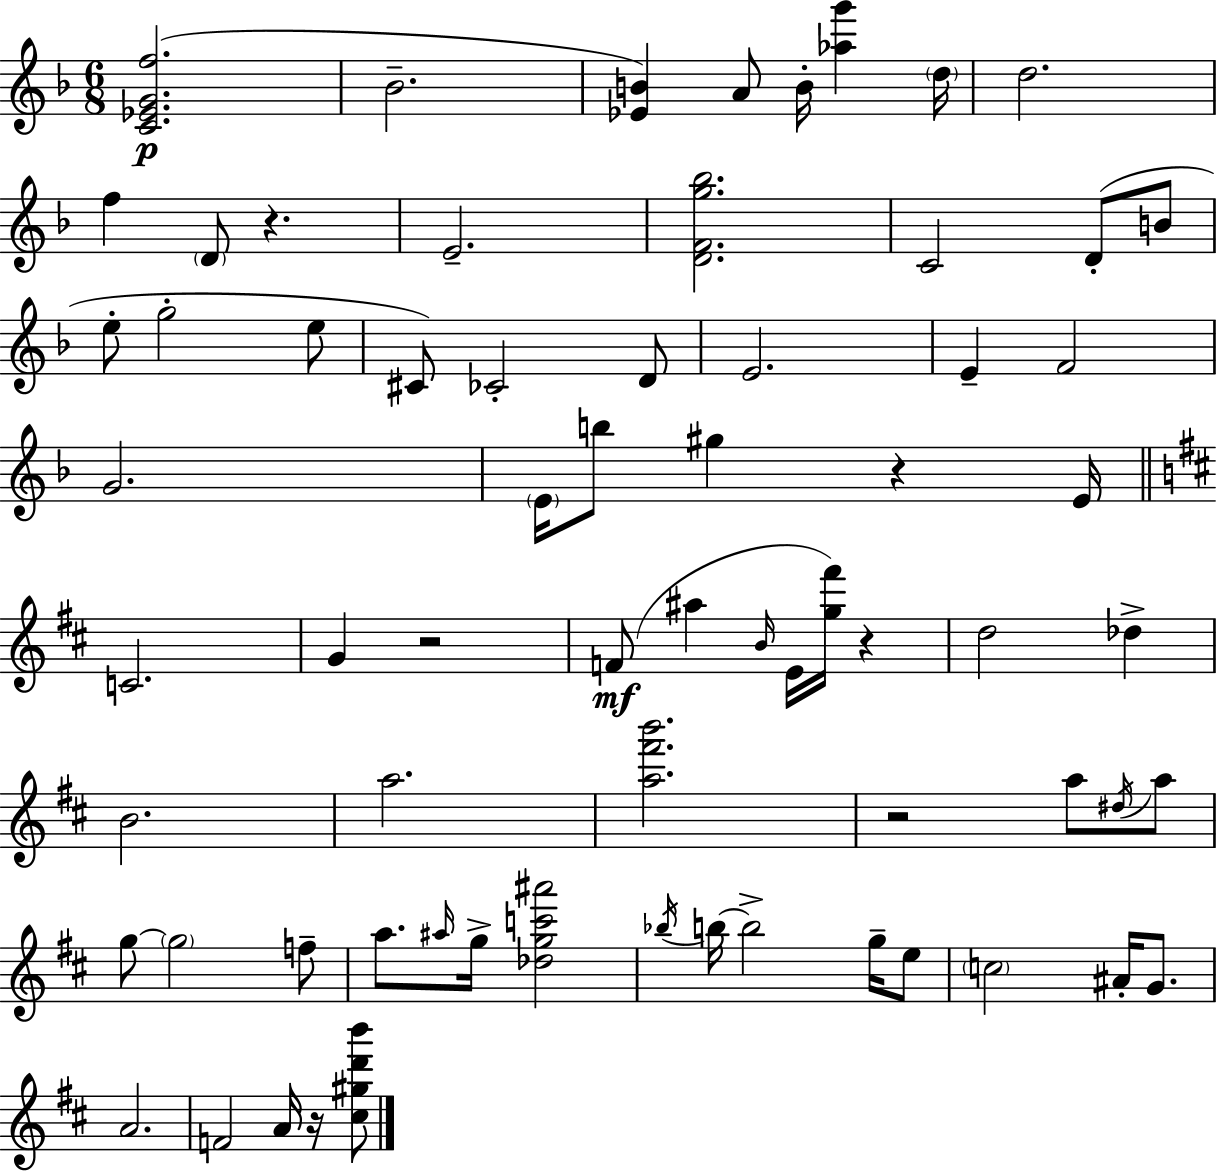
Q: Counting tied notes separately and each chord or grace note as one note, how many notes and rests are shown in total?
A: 69